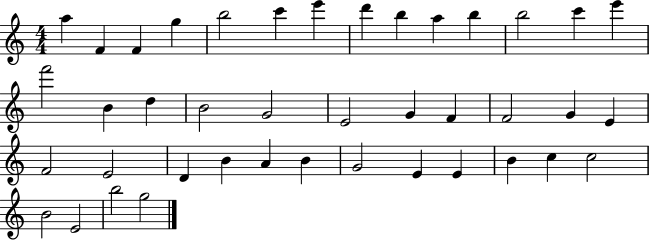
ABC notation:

X:1
T:
M:4/4
L:1/8
K:C
a2 F2 F2 g2 | b4 c'2 e'2 | d'2 b2 a2 b2 | b4 c'2 e'2 |
f'4 B2 d2 | B4 G4 | E4 G2 F2 | F4 G2 E2 |
F4 E4 | D2 B2 A2 B2 | G4 E2 E2 | B2 c2 c4 |
B4 E4 | b4 g4 |]